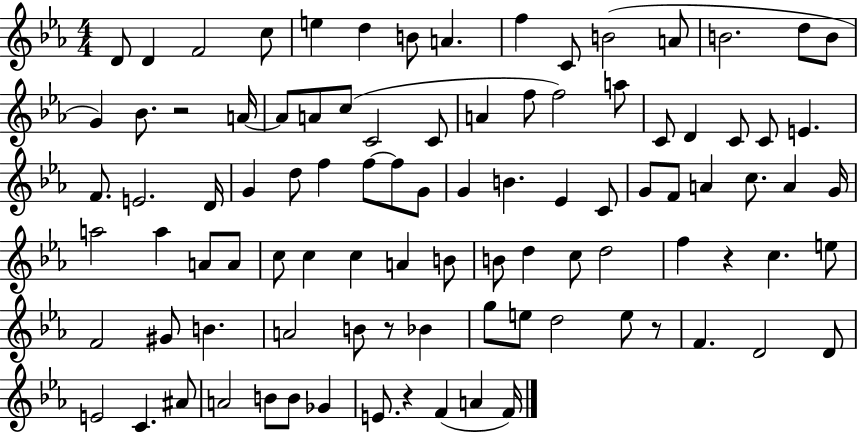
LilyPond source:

{
  \clef treble
  \numericTimeSignature
  \time 4/4
  \key ees \major
  d'8 d'4 f'2 c''8 | e''4 d''4 b'8 a'4. | f''4 c'8 b'2( a'8 | b'2. d''8 b'8 | \break g'4) bes'8. r2 a'16~ | a'8 a'8 c''8( c'2 c'8 | a'4 f''8 f''2) a''8 | c'8 d'4 c'8 c'8 e'4. | \break f'8. e'2. d'16 | g'4 d''8 f''4 f''8~ f''8 g'8 | g'4 b'4. ees'4 c'8 | g'8 f'8 a'4 c''8. a'4 g'16 | \break a''2 a''4 a'8 a'8 | c''8 c''4 c''4 a'4 b'8 | b'8 d''4 c''8 d''2 | f''4 r4 c''4. e''8 | \break f'2 gis'8 b'4. | a'2 b'8 r8 bes'4 | g''8 e''8 d''2 e''8 r8 | f'4. d'2 d'8 | \break e'2 c'4. ais'8 | a'2 b'8 b'8 ges'4 | e'8. r4 f'4( a'4 f'16) | \bar "|."
}